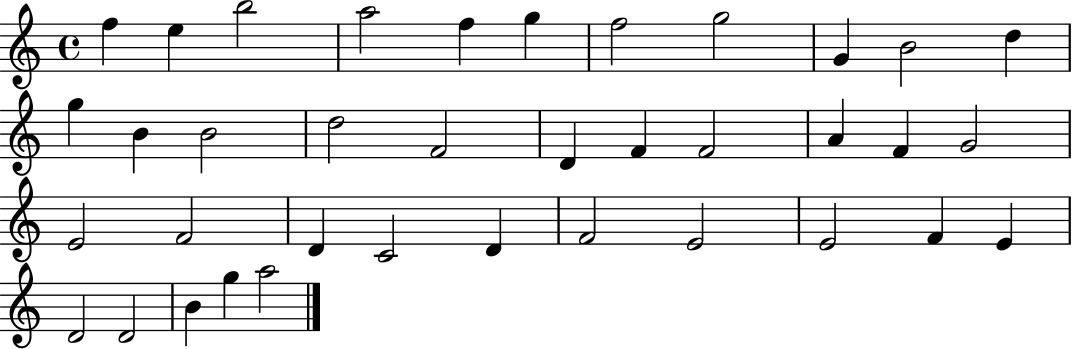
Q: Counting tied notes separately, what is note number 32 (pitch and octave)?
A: E4